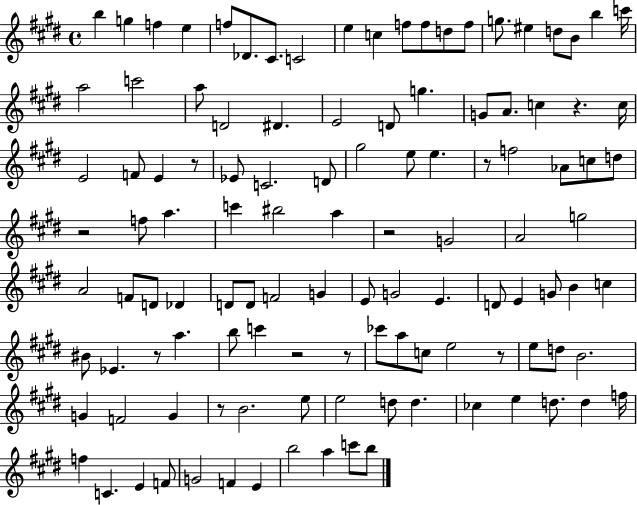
{
  \clef treble
  \time 4/4
  \defaultTimeSignature
  \key e \major
  b''4 g''4 f''4 e''4 | f''8 des'8. cis'8. c'2 | e''4 c''4 f''8 f''8 d''8 f''8 | g''8. eis''4 d''8 b'8 b''4 c'''16 | \break a''2 c'''2 | a''8 d'2 dis'4. | e'2 d'8 g''4. | g'8 a'8. c''4 r4. c''16 | \break e'2 f'8 e'4 r8 | ees'8 c'2. d'8 | gis''2 e''8 e''4. | r8 f''2 aes'8 c''8 d''8 | \break r2 f''8 a''4. | c'''4 bis''2 a''4 | r2 g'2 | a'2 g''2 | \break a'2 f'8 d'8 des'4 | d'8 d'8 f'2 g'4 | e'8 g'2 e'4. | d'8 e'4 g'8 b'4 c''4 | \break bis'8 ees'4. r8 a''4. | b''8 c'''4 r2 r8 | ces'''8 a''8 c''8 e''2 r8 | e''8 d''8 b'2. | \break g'4 f'2 g'4 | r8 b'2. e''8 | e''2 d''8 d''4. | ces''4 e''4 d''8. d''4 f''16 | \break f''4 c'4. e'4 f'8 | g'2 f'4 e'4 | b''2 a''4 c'''8 b''8 | \bar "|."
}